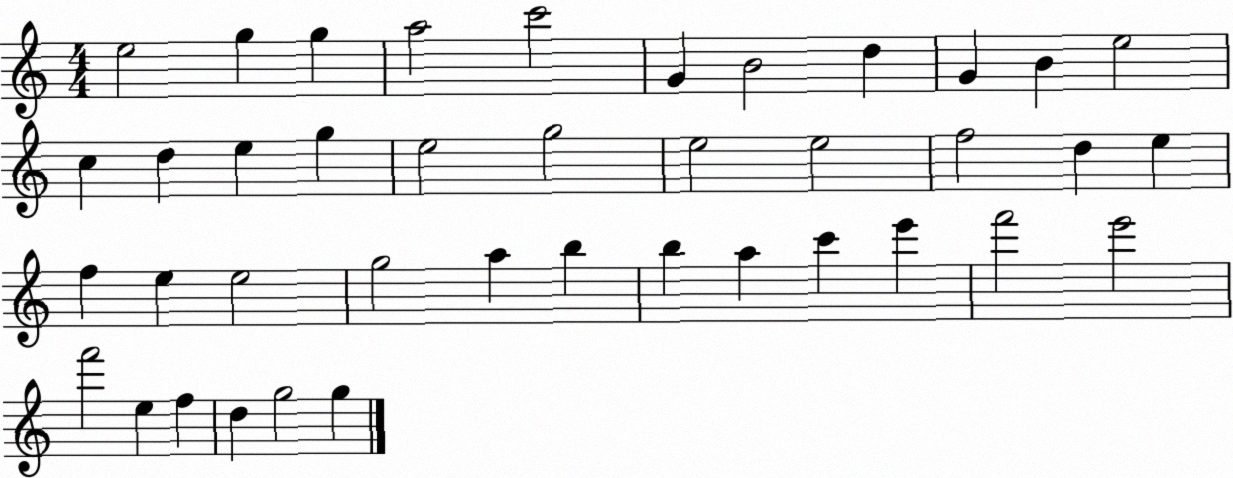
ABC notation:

X:1
T:
M:4/4
L:1/8
K:C
e4 g2 g2 | a4 c'4 | G2 B4 d2 | G2 B2 e4 |
c2 d2 e2 g2 | e4 g4 | e4 e4 | f4 d2 e2 |
f2 e2 e4 | g4 a2 b2 | b2 a2 c'2 e'2 | f'4 e'4 |
f'4 e2 f2 | d2 g4 g2 |]